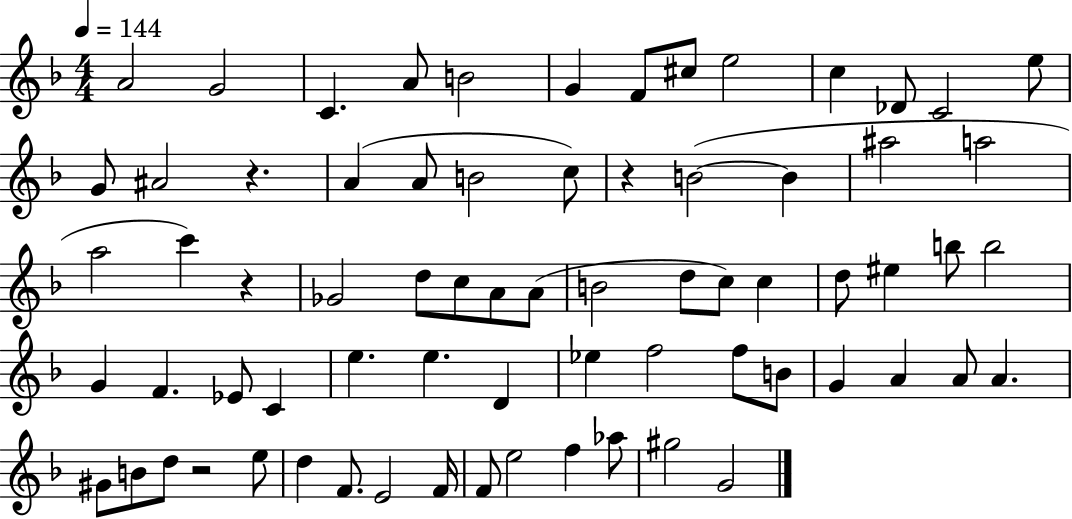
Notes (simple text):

A4/h G4/h C4/q. A4/e B4/h G4/q F4/e C#5/e E5/h C5/q Db4/e C4/h E5/e G4/e A#4/h R/q. A4/q A4/e B4/h C5/e R/q B4/h B4/q A#5/h A5/h A5/h C6/q R/q Gb4/h D5/e C5/e A4/e A4/e B4/h D5/e C5/e C5/q D5/e E#5/q B5/e B5/h G4/q F4/q. Eb4/e C4/q E5/q. E5/q. D4/q Eb5/q F5/h F5/e B4/e G4/q A4/q A4/e A4/q. G#4/e B4/e D5/e R/h E5/e D5/q F4/e. E4/h F4/s F4/e E5/h F5/q Ab5/e G#5/h G4/h